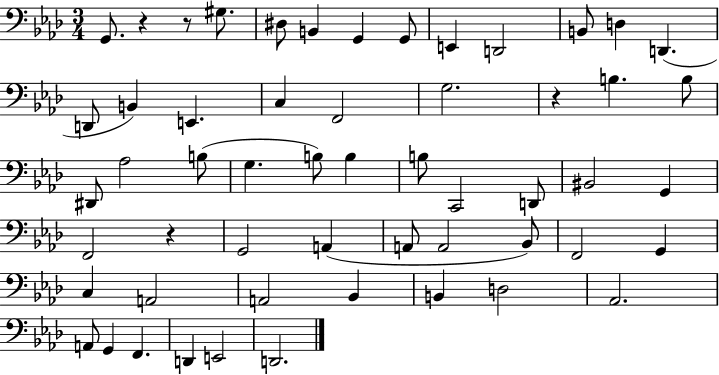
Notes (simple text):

G2/e. R/q R/e G#3/e. D#3/e B2/q G2/q G2/e E2/q D2/h B2/e D3/q D2/q. D2/e B2/q E2/q. C3/q F2/h G3/h. R/q B3/q. B3/e D#2/e Ab3/h B3/e G3/q. B3/e B3/q B3/e C2/h D2/e B#2/h G2/q F2/h R/q G2/h A2/q A2/e A2/h Bb2/e F2/h G2/q C3/q A2/h A2/h Bb2/q B2/q D3/h Ab2/h. A2/e G2/q F2/q. D2/q E2/h D2/h.